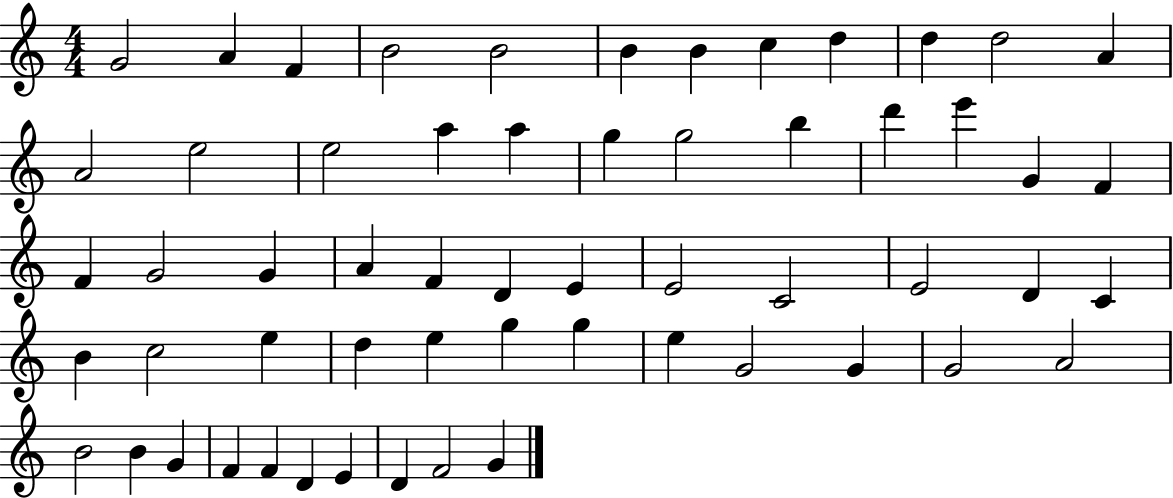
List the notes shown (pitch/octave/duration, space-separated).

G4/h A4/q F4/q B4/h B4/h B4/q B4/q C5/q D5/q D5/q D5/h A4/q A4/h E5/h E5/h A5/q A5/q G5/q G5/h B5/q D6/q E6/q G4/q F4/q F4/q G4/h G4/q A4/q F4/q D4/q E4/q E4/h C4/h E4/h D4/q C4/q B4/q C5/h E5/q D5/q E5/q G5/q G5/q E5/q G4/h G4/q G4/h A4/h B4/h B4/q G4/q F4/q F4/q D4/q E4/q D4/q F4/h G4/q